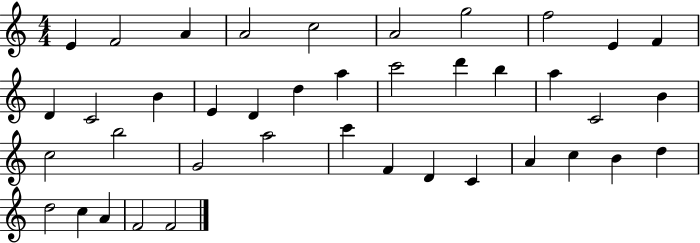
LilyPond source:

{
  \clef treble
  \numericTimeSignature
  \time 4/4
  \key c \major
  e'4 f'2 a'4 | a'2 c''2 | a'2 g''2 | f''2 e'4 f'4 | \break d'4 c'2 b'4 | e'4 d'4 d''4 a''4 | c'''2 d'''4 b''4 | a''4 c'2 b'4 | \break c''2 b''2 | g'2 a''2 | c'''4 f'4 d'4 c'4 | a'4 c''4 b'4 d''4 | \break d''2 c''4 a'4 | f'2 f'2 | \bar "|."
}